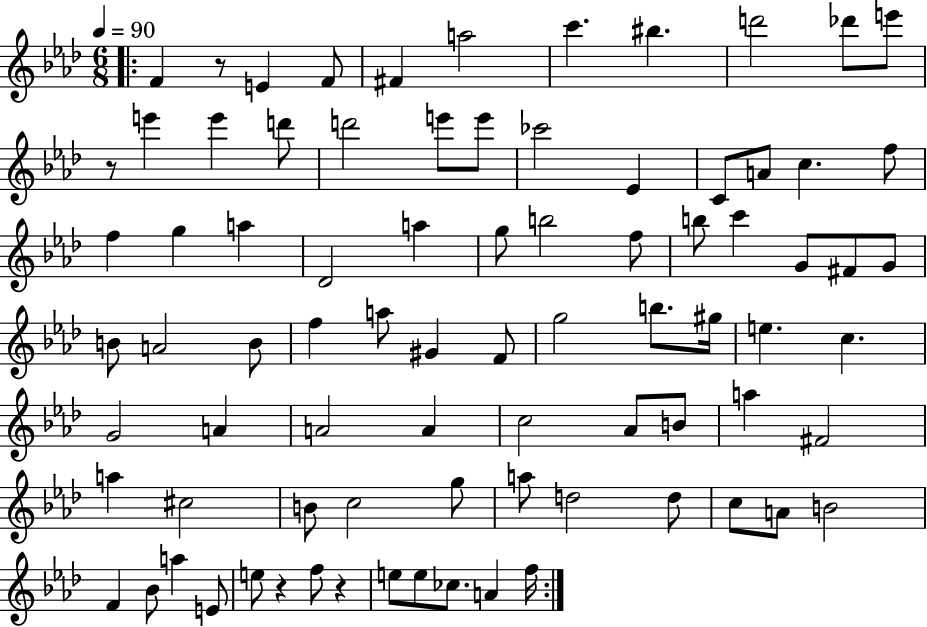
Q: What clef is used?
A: treble